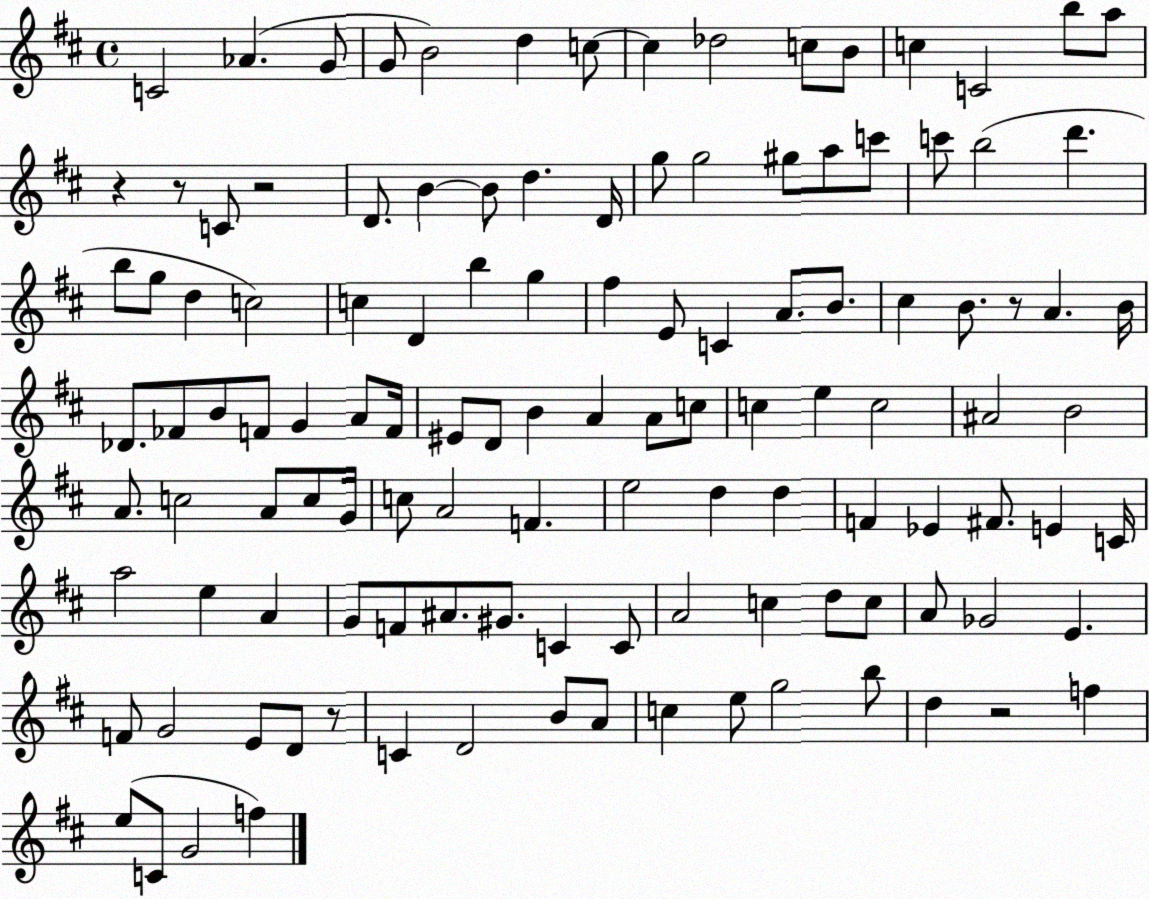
X:1
T:
M:C
L:1/8
K:D
=C4 (_A3 G | G B4) d2 =c- | =c2 _d4 =c B | =c2 =C4 b a |
z2 z =C z4 | D3/2 B2- B d3 D/2 | g g4 ^g a =c' | =c' (b4 d'3 |
b g d2 =c4) | =c2 D2 b2 g2 | f2 E =C2 A3/2 B3/2 | c2 B3/2 z A3 B/2 |
_D3/2 _F B =F G2 A =F/2 | ^E D B2 A2 A =c | =c2 e2 =c4 | ^A4 B4 |
A3/2 =c4 A =c G/2 | =c A4 =F3 | e4 d2 d2 | =F2 _E2 ^F3/2 =E2 =C/2 |
a4 e2 A2 | G =F ^A3/2 ^G3/2 =C2 =C | A4 =c2 d =c | A _G4 E3 |
=F G4 E D z | =C2 D4 B A | =c2 e g4 b | d2 z4 =f2 |
(e =C G4 =f2) |]